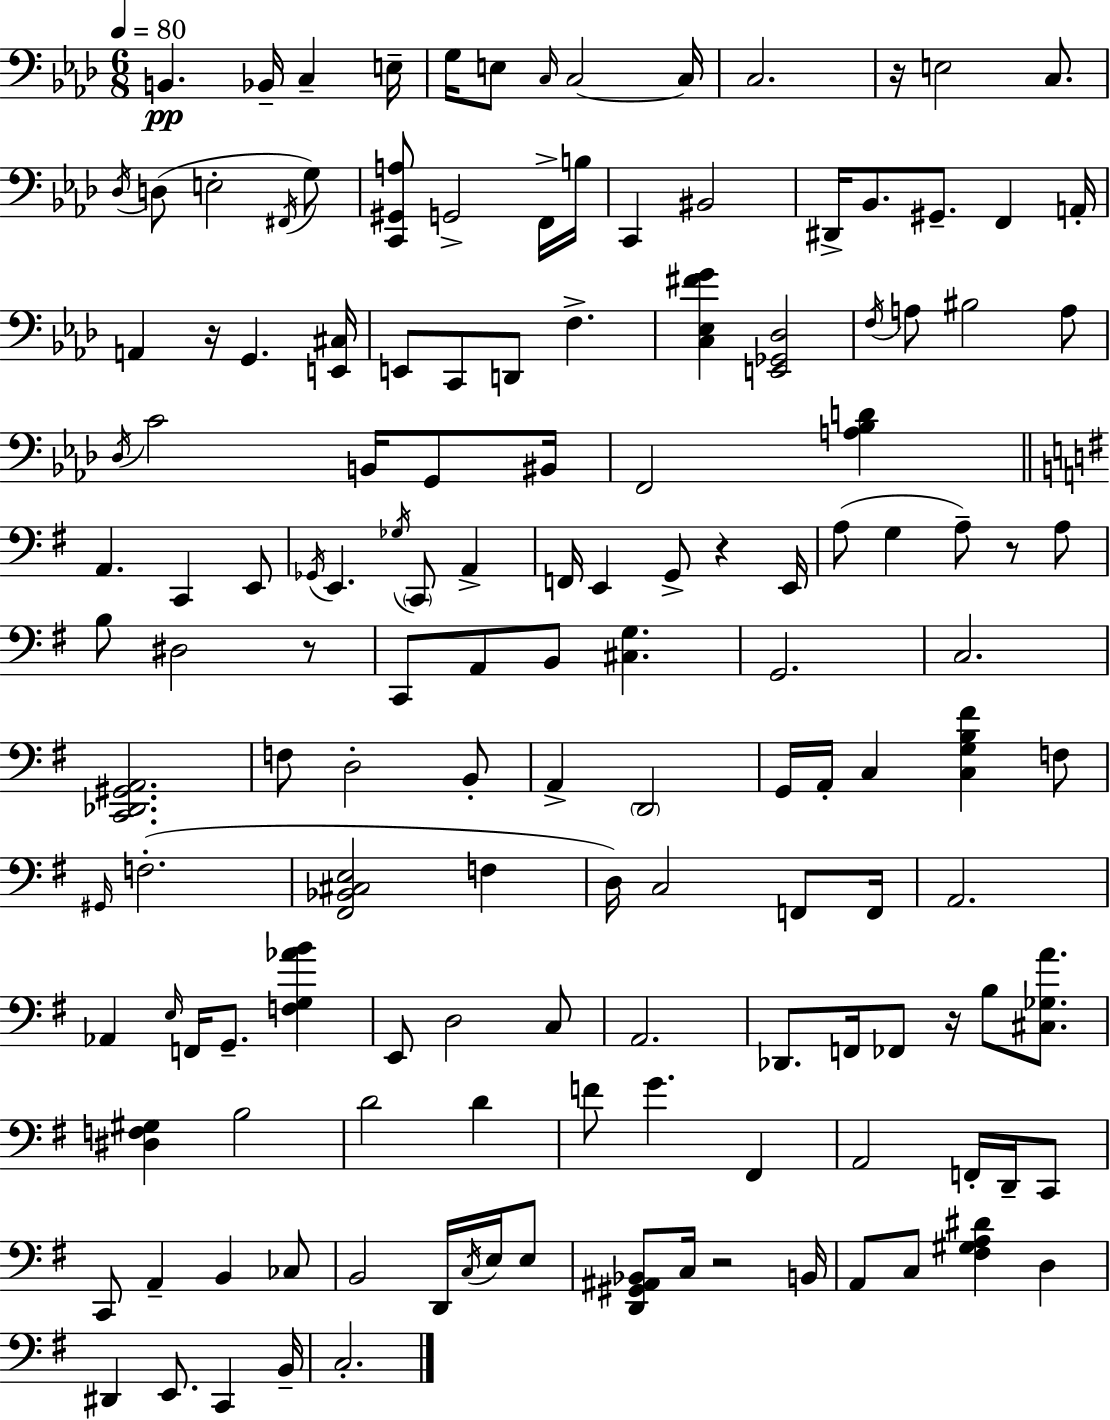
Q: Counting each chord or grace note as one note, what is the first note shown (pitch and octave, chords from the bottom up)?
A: B2